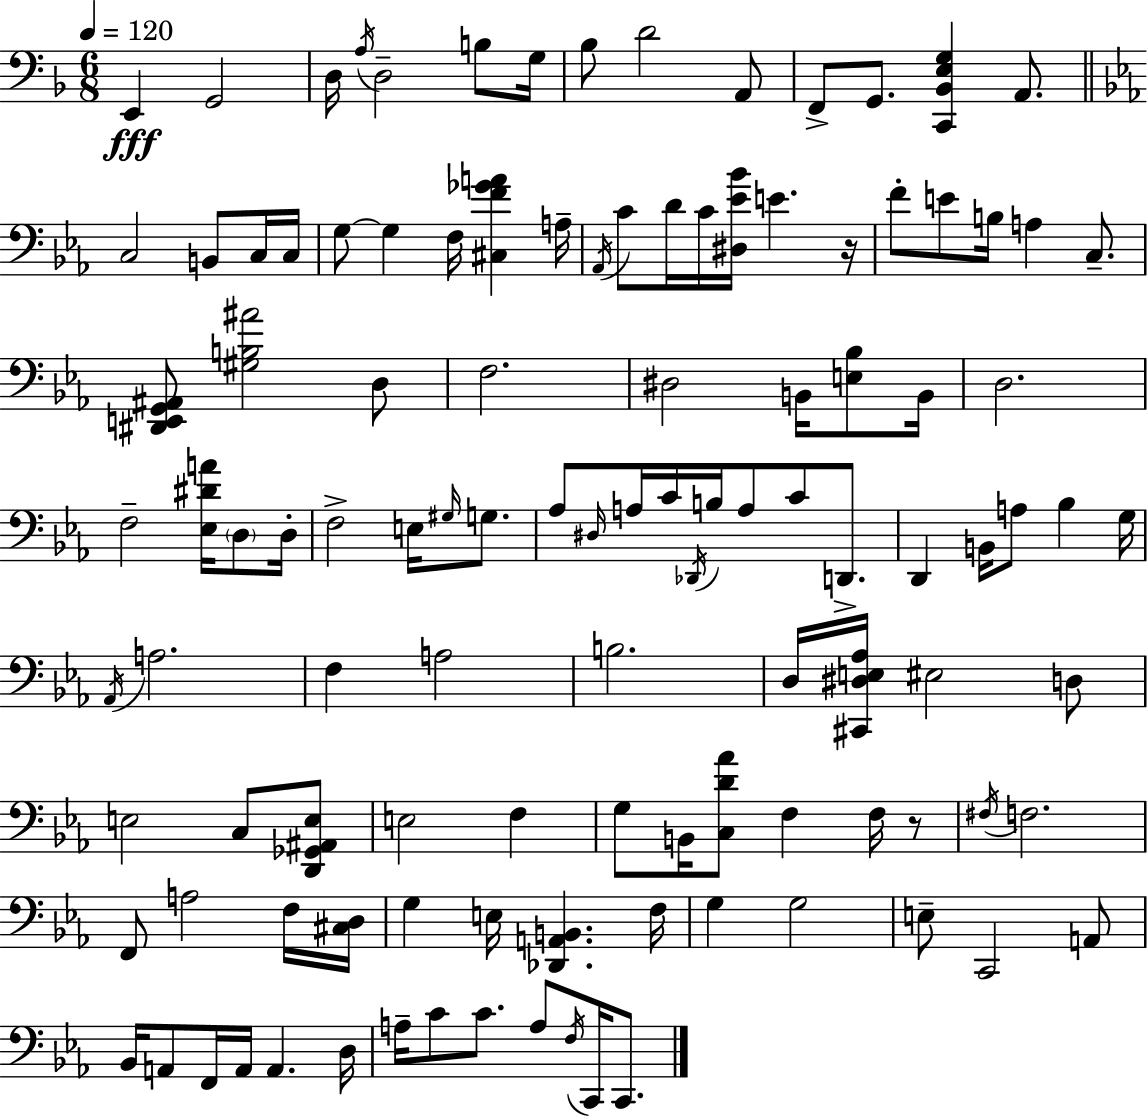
E2/q G2/h D3/s {A3/s} D3/h B3/e G3/s Bb3/e D4/h A2/e F2/e G2/e. [C2,Bb2,E3,G3]/q A2/e. C3/h B2/e C3/s C3/s G3/e G3/q F3/s [C#3,F4,Gb4,A4]/q A3/s {Ab2/s} C4/e D4/s C4/s [D#3,Eb4,Bb4]/s E4/q. R/s F4/e E4/e B3/s A3/q C3/e. [D#2,E2,G2,A#2]/e [G#3,B3,A#4]/h D3/e F3/h. D#3/h B2/s [E3,Bb3]/e B2/s D3/h. F3/h [Eb3,D#4,A4]/s D3/e D3/s F3/h E3/s {G#3/s} G3/e. Ab3/e {D#3/s} A3/s C4/s {Db2/s} B3/s A3/e C4/e D2/e. D2/q B2/s A3/e Bb3/q G3/s {Ab2/s} A3/h. F3/q A3/h B3/h. D3/s [C#2,D#3,E3,Ab3]/s E#3/h D3/e E3/h C3/e [D2,Gb2,A#2,E3]/e E3/h F3/q G3/e B2/s [C3,D4,Ab4]/e F3/q F3/s R/e {F#3/s} F3/h. F2/e A3/h F3/s [C#3,D3]/s G3/q E3/s [Db2,A2,B2]/q. F3/s G3/q G3/h E3/e C2/h A2/e Bb2/s A2/e F2/s A2/s A2/q. D3/s A3/s C4/e C4/e. A3/e {F3/s} C2/s C2/e.